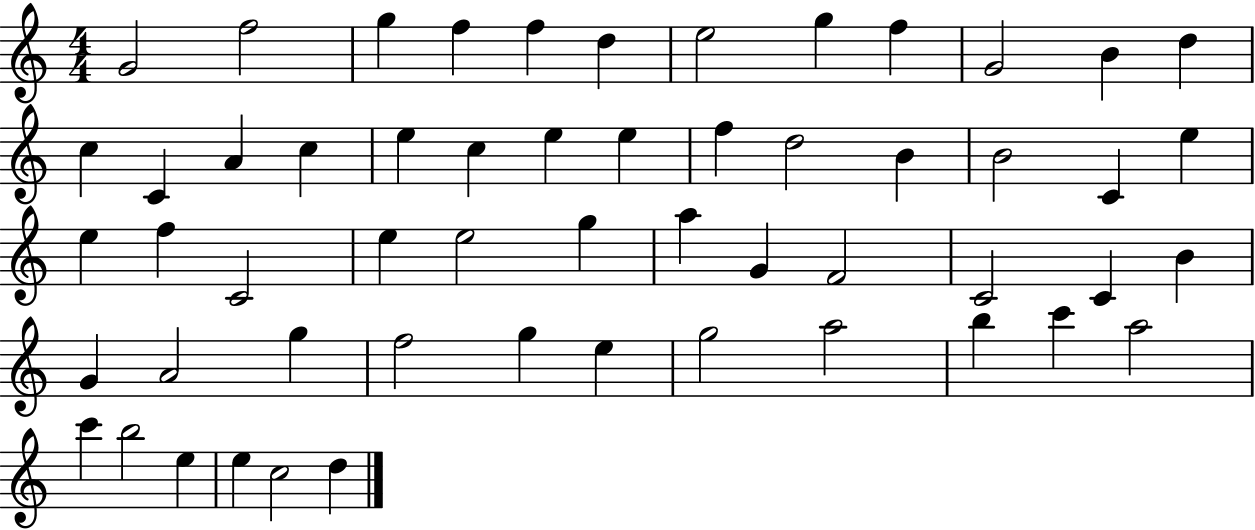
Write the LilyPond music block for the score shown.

{
  \clef treble
  \numericTimeSignature
  \time 4/4
  \key c \major
  g'2 f''2 | g''4 f''4 f''4 d''4 | e''2 g''4 f''4 | g'2 b'4 d''4 | \break c''4 c'4 a'4 c''4 | e''4 c''4 e''4 e''4 | f''4 d''2 b'4 | b'2 c'4 e''4 | \break e''4 f''4 c'2 | e''4 e''2 g''4 | a''4 g'4 f'2 | c'2 c'4 b'4 | \break g'4 a'2 g''4 | f''2 g''4 e''4 | g''2 a''2 | b''4 c'''4 a''2 | \break c'''4 b''2 e''4 | e''4 c''2 d''4 | \bar "|."
}